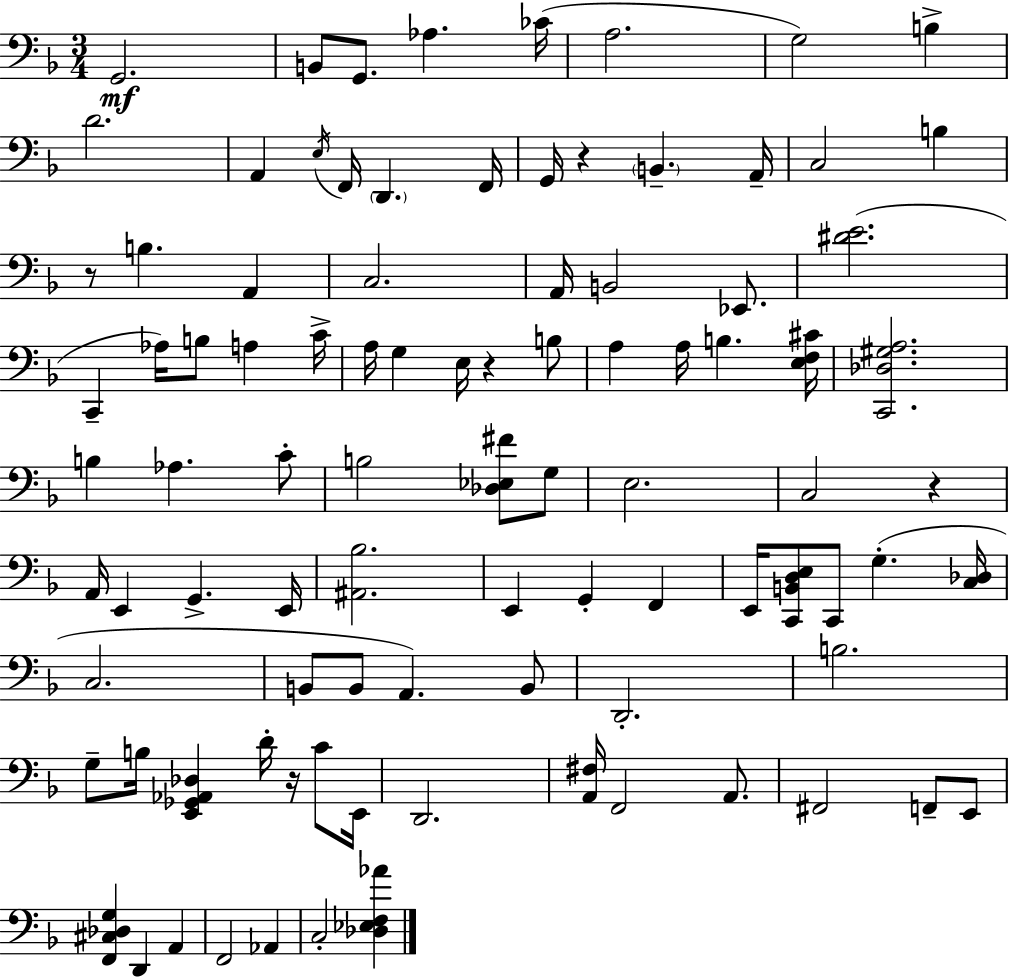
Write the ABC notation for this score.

X:1
T:
M:3/4
L:1/8
K:Dm clef=bass
!mf!G,,6 | =B,, G,,3/2 _A,3 (_C/2 | A,6 | G,4) !accent!=B,2 |
D6 | A,,2 {/E,/2} F,,/2 D,,3 F,,/2 | G,,/2 z2 !tenuto!=B,,3 !tenuto!A,,/2 | C,4 =B,2 |
z =B,3 A,,2 | C,6 | A,,/2 =B,,4 _E,,3/2 | ([^DE]6 |
!tenuto!C,,2 _A,/2) =B, =A,2 !accent!C/2 | A,/2 G,2 E,/2 z2 =B, | A,2 A,/2 =B,3 [E,F,^C]/2 | [C,,_D,^G,A,]6 |
=B,2 _A,3 .C | =B,4 [_D,_E,^F] G, | E,6 | C,4 z2 |
A,,/2 E,,2 !accent!G,,3 E,,/2 | [^A,,B,]6 | E,,2 .G,,2 F,,2 | E,,/2 [C,,=B,,D,E,] C,, (.G,3 [C,_D,]/2 |
C,6 | =B,, =B,, A,,3) =B,, | .D,,6 | =B,6 |
!tenuto!G, =B,/2 [E,,_G,,_A,,_D,]2 .=D/2 z/2 C E,,/2 | D,,6 | [A,,^F,]/2 =F,,4 A,,3/2 | ^F,,4 !tenuto!=F,, E,, |
[F,,^C,_D,G,]2 =D,,2 A,,2 | F,,4 _A,,2 | .C,4 [_D,_E,F,_A]2 |]